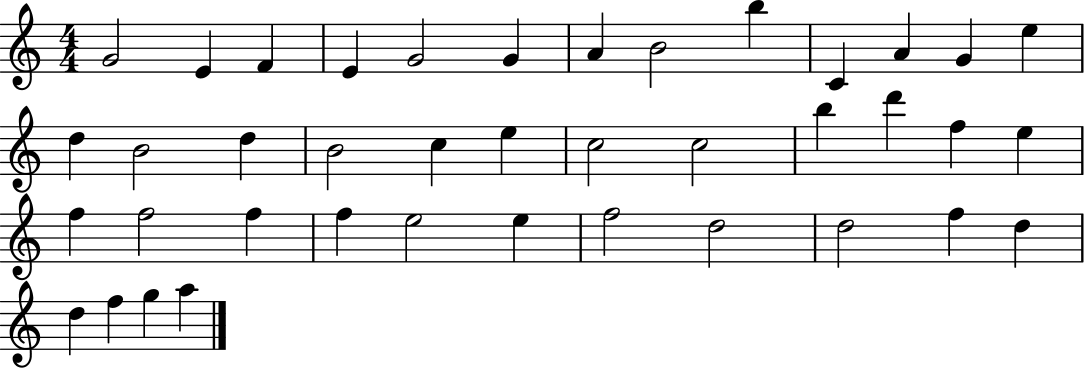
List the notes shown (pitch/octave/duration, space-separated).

G4/h E4/q F4/q E4/q G4/h G4/q A4/q B4/h B5/q C4/q A4/q G4/q E5/q D5/q B4/h D5/q B4/h C5/q E5/q C5/h C5/h B5/q D6/q F5/q E5/q F5/q F5/h F5/q F5/q E5/h E5/q F5/h D5/h D5/h F5/q D5/q D5/q F5/q G5/q A5/q